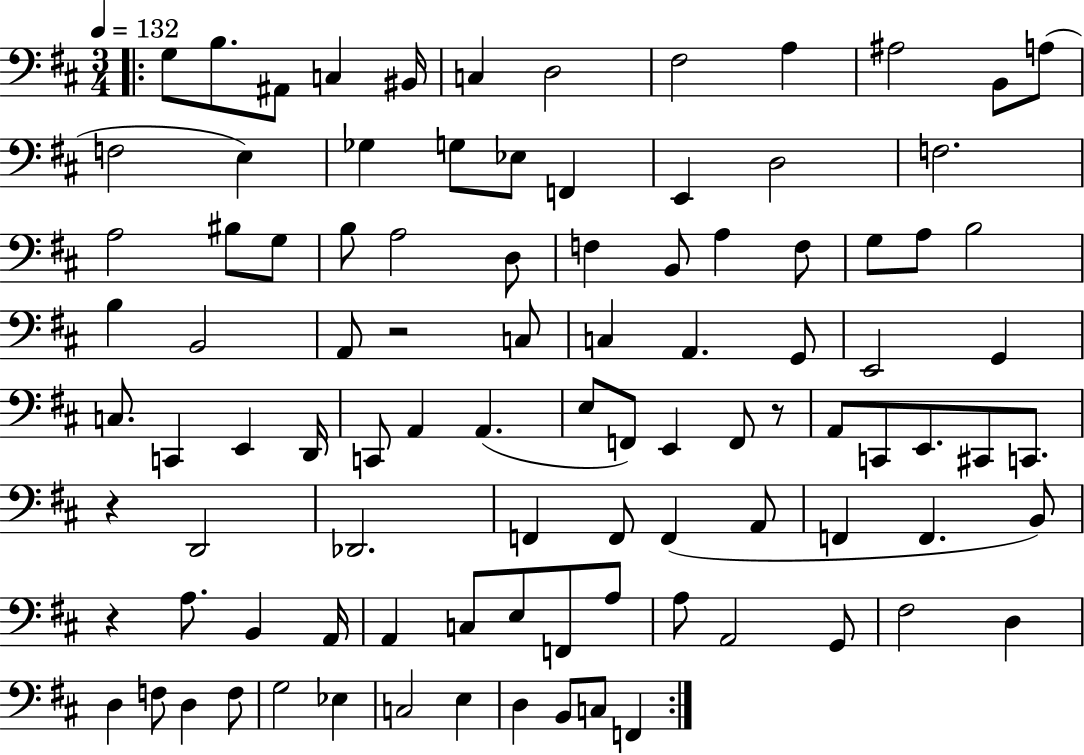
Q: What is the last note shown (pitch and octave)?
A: F2